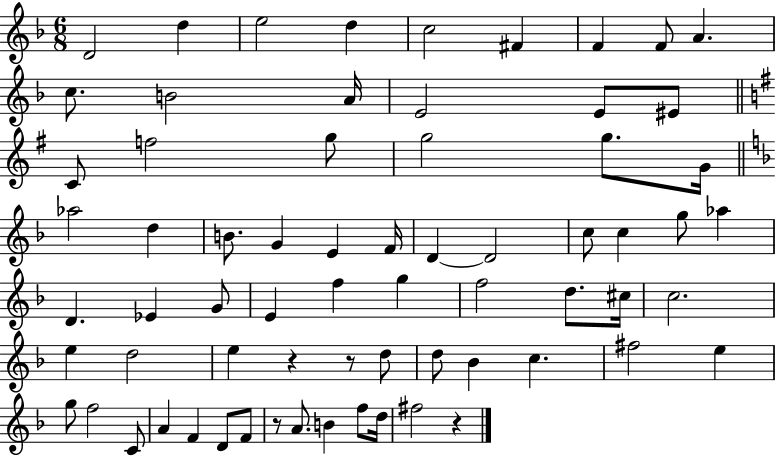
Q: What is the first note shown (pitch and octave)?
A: D4